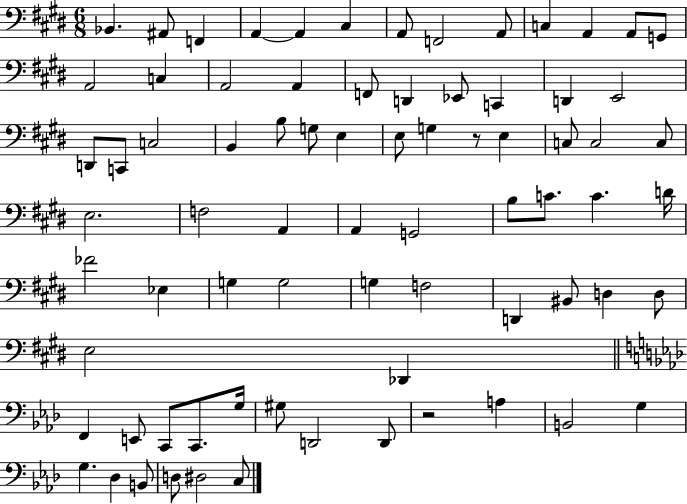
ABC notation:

X:1
T:
M:6/8
L:1/8
K:E clef=bass
_B,,3 ^A,, =F,,2 | A,,2- A,,2 C,2 | A,, =F,,4 A,, | =C,2 A,,2 A,, =G,, |
A,,4 =C,2 | A,,4 A,,2 | =F,, =D,,2 _E,, =C,,2 | =D,,2 E,,4 |
=D,, =C,, =C,4 | B,,2 B, =G, E,2 | E, =G,2 z E,2 | =C, =C,4 =C, |
E,6 | =F,4 A,,2 | A,,2 =G,,4 | B, =C3/2 =C3 =D/2 |
_F4 _E,2 | =G,2 =G,4 | =G,2 =F,4 | =D,,2 ^B,, =D,2 =D, |
E,4 _D,,2 ||
K:Ab clef=bass
F,,2 =E,, C,, C,,3/2 G,/2 | ^G, =D,,4 =D,, | z4 =A,2 | =B,,4 G,2 |
G,3 D,2 =B,, | =D, ^D,4 C, |]